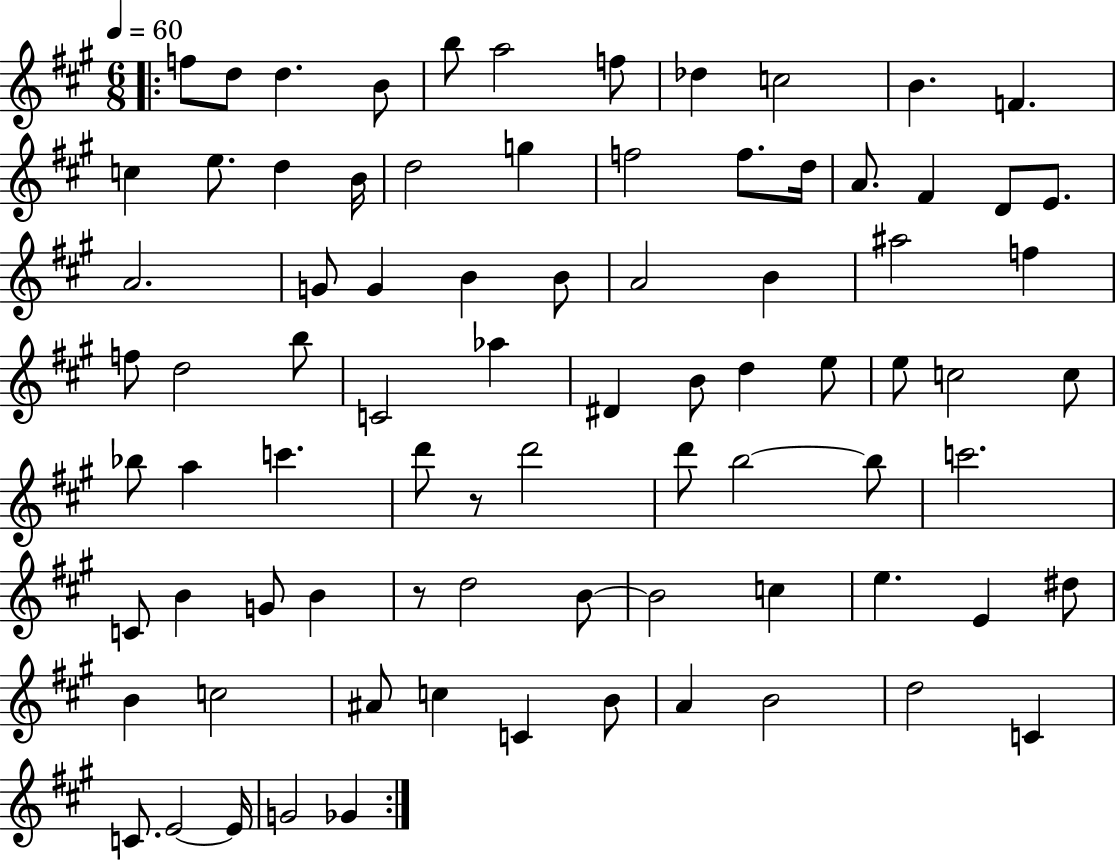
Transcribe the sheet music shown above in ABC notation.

X:1
T:
M:6/8
L:1/8
Q:1/4=60
K:A
|: =f d d3 B | b a4 =f | _d2 =c4 | B3 =F3 |
=c2 e3/2 d2 B/2 | d4 =g2 | =f4 =f3/2 d/2 | A3/2 F2 D E3/2 |
A6 | =G =G2 B2 B | A4 B2 | ^a4 =f2 |
=f d4 b | =C4 _a2 | ^D2 B =d2 e | e =c4 =c |
_b a2 =c'3 | d' z d'4 | d' b4- b | =c'6 |
=C B2 =G B2 | z d4 B- | B4 =c2 | e3 E2 ^d |
B2 =c4 | ^A =c2 =C2 B | A2 B4 | d4 =C2 |
=C3/2 E4- E/2 | =G4 _G2 :|